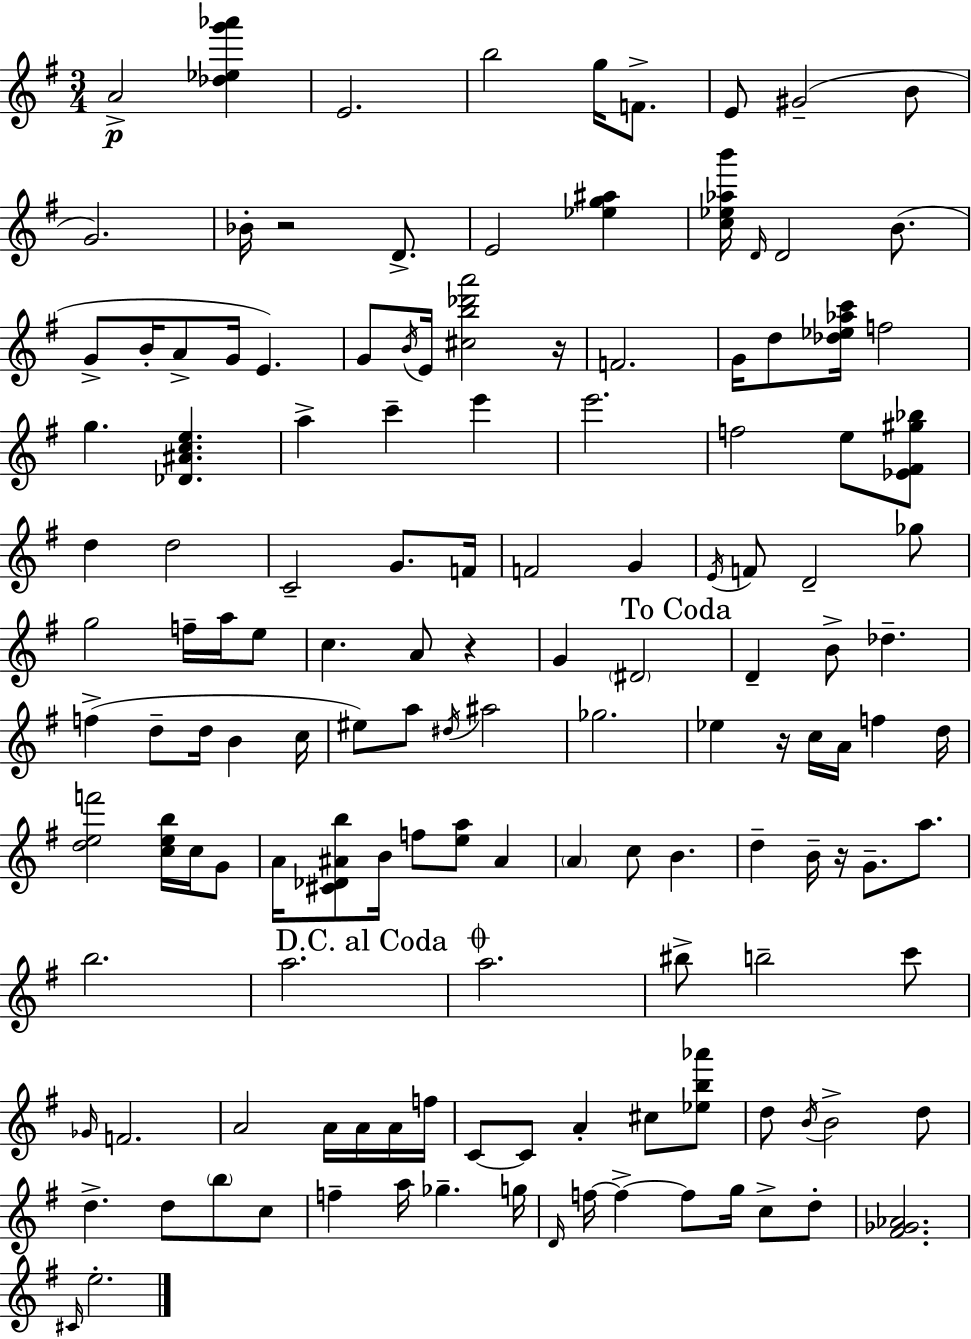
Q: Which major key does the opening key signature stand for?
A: G major